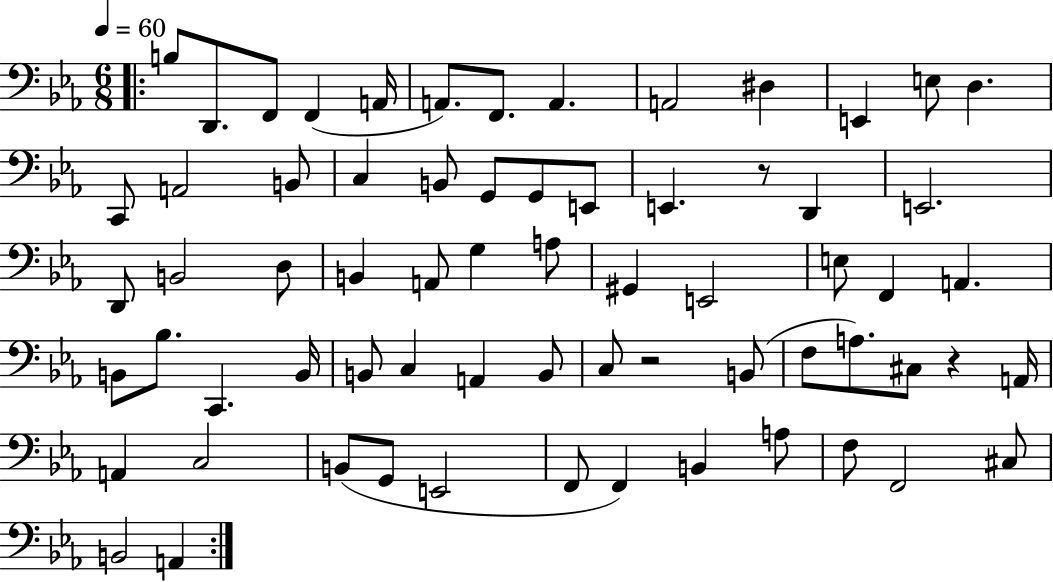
{
  \clef bass
  \numericTimeSignature
  \time 6/8
  \key ees \major
  \tempo 4 = 60
  \repeat volta 2 { \bar ".|:" b8 d,8. f,8 f,4( a,16 | a,8.) f,8. a,4. | a,2 dis4 | e,4 e8 d4. | \break c,8 a,2 b,8 | c4 b,8 g,8 g,8 e,8 | e,4. r8 d,4 | e,2. | \break d,8 b,2 d8 | b,4 a,8 g4 a8 | gis,4 e,2 | e8 f,4 a,4. | \break b,8 bes8. c,4. b,16 | b,8 c4 a,4 b,8 | c8 r2 b,8( | f8 a8.) cis8 r4 a,16 | \break a,4 c2 | b,8( g,8 e,2 | f,8 f,4) b,4 a8 | f8 f,2 cis8 | \break b,2 a,4 | }
}